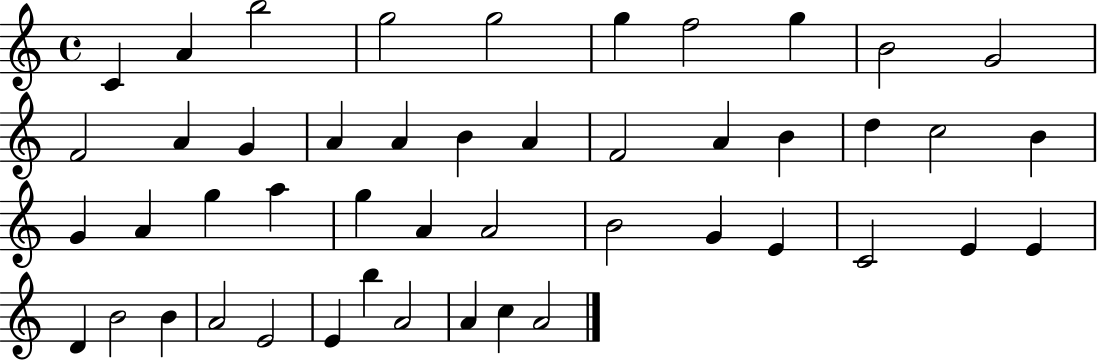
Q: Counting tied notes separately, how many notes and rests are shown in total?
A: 47